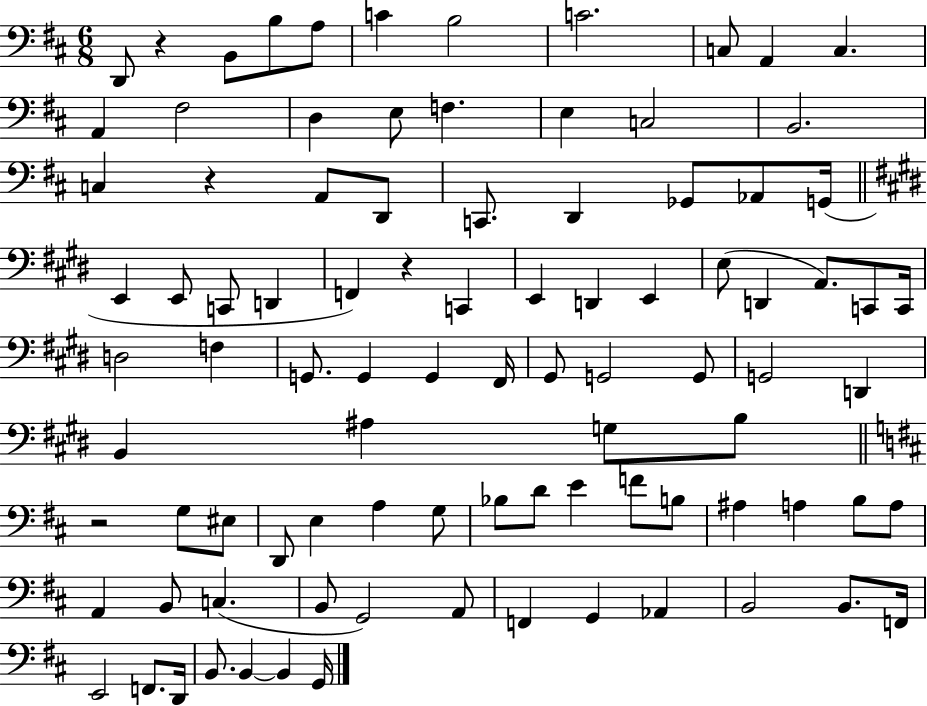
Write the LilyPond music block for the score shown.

{
  \clef bass
  \numericTimeSignature
  \time 6/8
  \key d \major
  d,8 r4 b,8 b8 a8 | c'4 b2 | c'2. | c8 a,4 c4. | \break a,4 fis2 | d4 e8 f4. | e4 c2 | b,2. | \break c4 r4 a,8 d,8 | c,8. d,4 ges,8 aes,8 g,16( | \bar "||" \break \key e \major e,4 e,8 c,8 d,4 | f,4) r4 c,4 | e,4 d,4 e,4 | e8( d,4 a,8.) c,8 c,16 | \break d2 f4 | g,8. g,4 g,4 fis,16 | gis,8 g,2 g,8 | g,2 d,4 | \break b,4 ais4 g8 b8 | \bar "||" \break \key d \major r2 g8 eis8 | d,8 e4 a4 g8 | bes8 d'8 e'4 f'8 b8 | ais4 a4 b8 a8 | \break a,4 b,8 c4.( | b,8 g,2) a,8 | f,4 g,4 aes,4 | b,2 b,8. f,16 | \break e,2 f,8. d,16 | b,8. b,4~ b,4 g,16 | \bar "|."
}